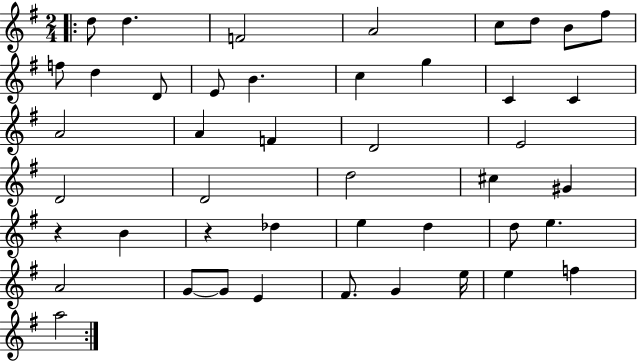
X:1
T:
M:2/4
L:1/8
K:G
|: d d3 | =F4 | A4 | c d B f |
=f d2 D | E B3 | c2 g2 | C2 C2 |
A4 | A2 =F2 | D4 | E4 |
D4 | D4 | d4 | ^c2 ^G2 |
z2 B2 | z2 _d2 | e2 d2 | d e3 |
A4 | G- G E2 | F3/2 G2 e/2 | e2 =f2 |
a4 :|